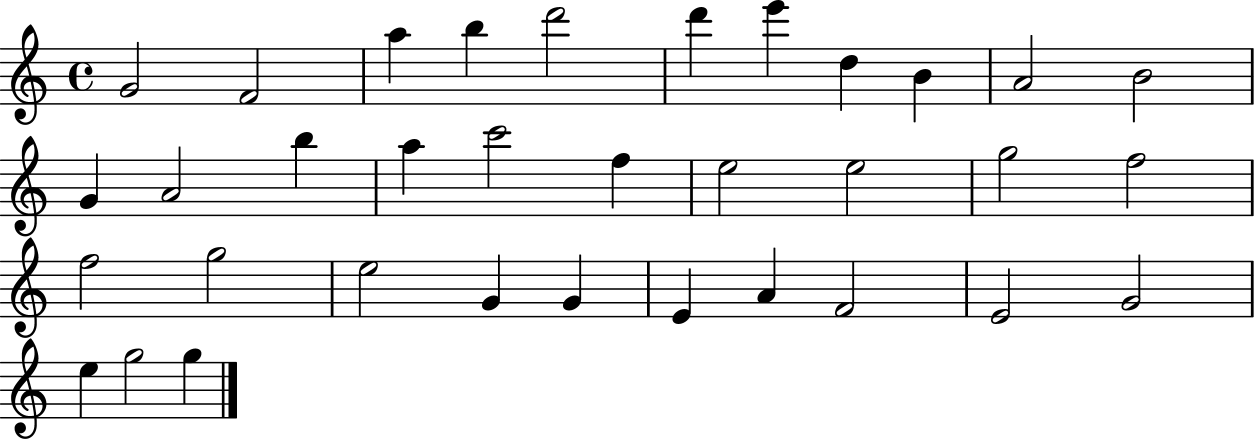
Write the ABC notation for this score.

X:1
T:
M:C
L:1/8
K:C
G4 F4 | a2 b2 d'4 | d'2 e'2 d2 B2 | A4 B4 |
G2 A4 b2 | a2 c'4 f2 | e4 e4 | g4 f4 |
f4 g4 | e4 G2 G2 | E2 A2 F4 | E4 G4 |
e2 g4 g2 |]